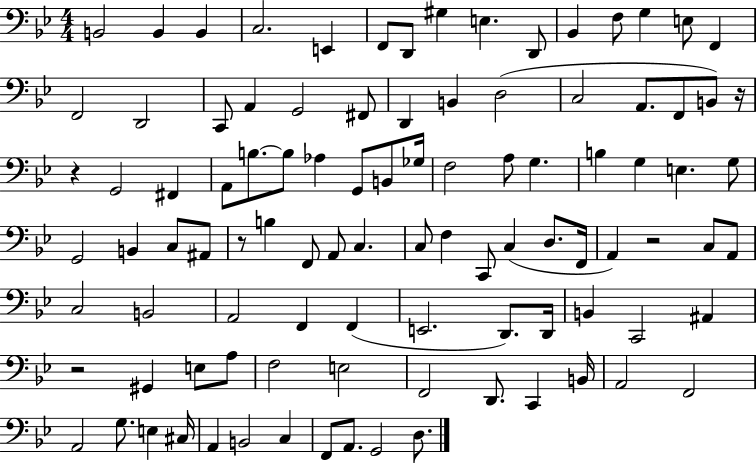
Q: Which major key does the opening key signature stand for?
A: Bb major